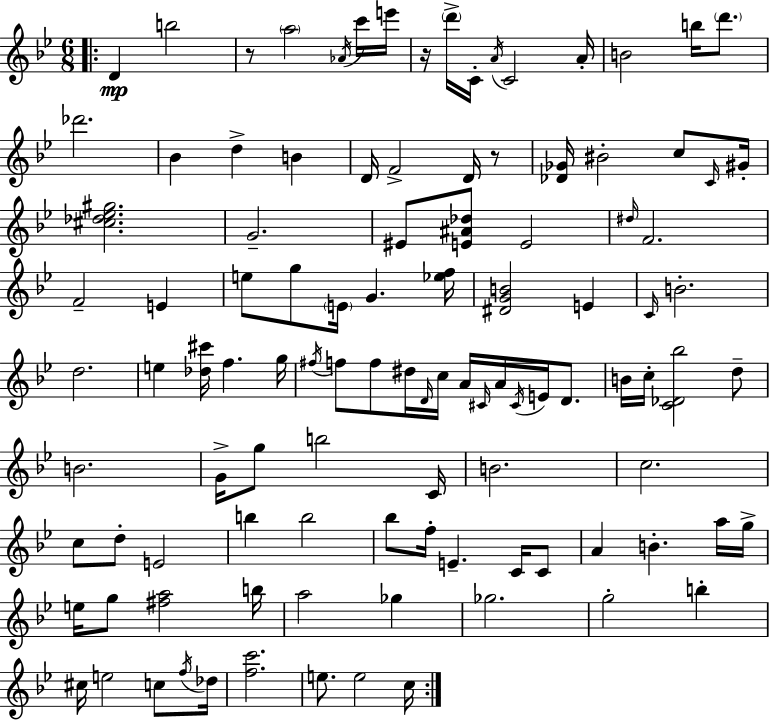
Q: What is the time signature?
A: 6/8